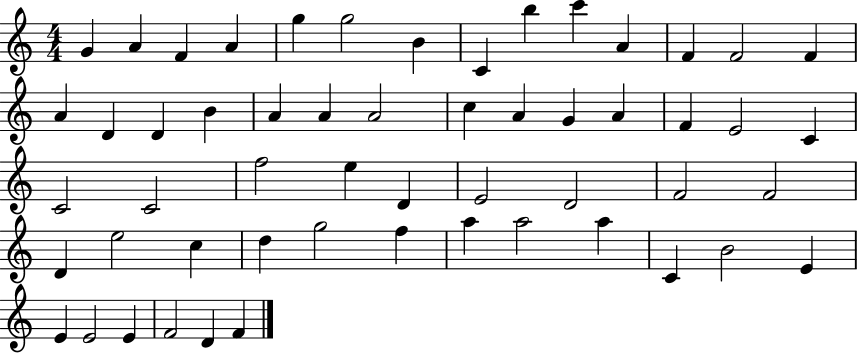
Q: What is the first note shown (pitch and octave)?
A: G4